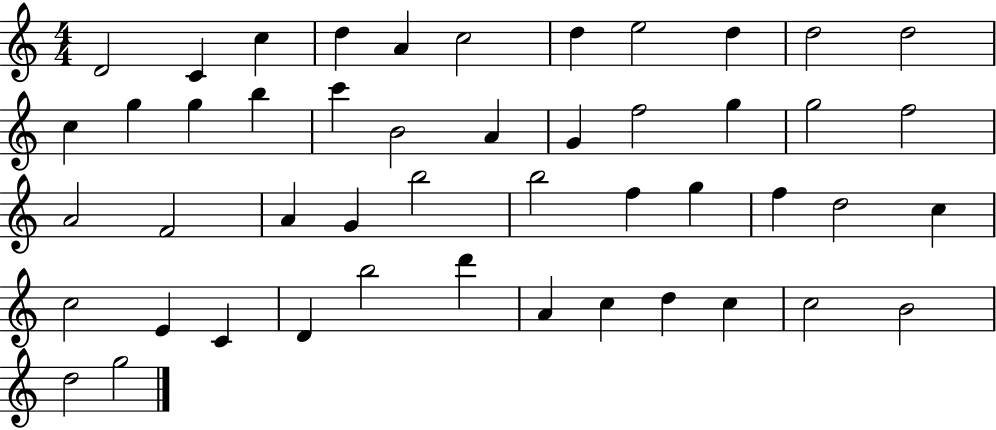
D4/h C4/q C5/q D5/q A4/q C5/h D5/q E5/h D5/q D5/h D5/h C5/q G5/q G5/q B5/q C6/q B4/h A4/q G4/q F5/h G5/q G5/h F5/h A4/h F4/h A4/q G4/q B5/h B5/h F5/q G5/q F5/q D5/h C5/q C5/h E4/q C4/q D4/q B5/h D6/q A4/q C5/q D5/q C5/q C5/h B4/h D5/h G5/h